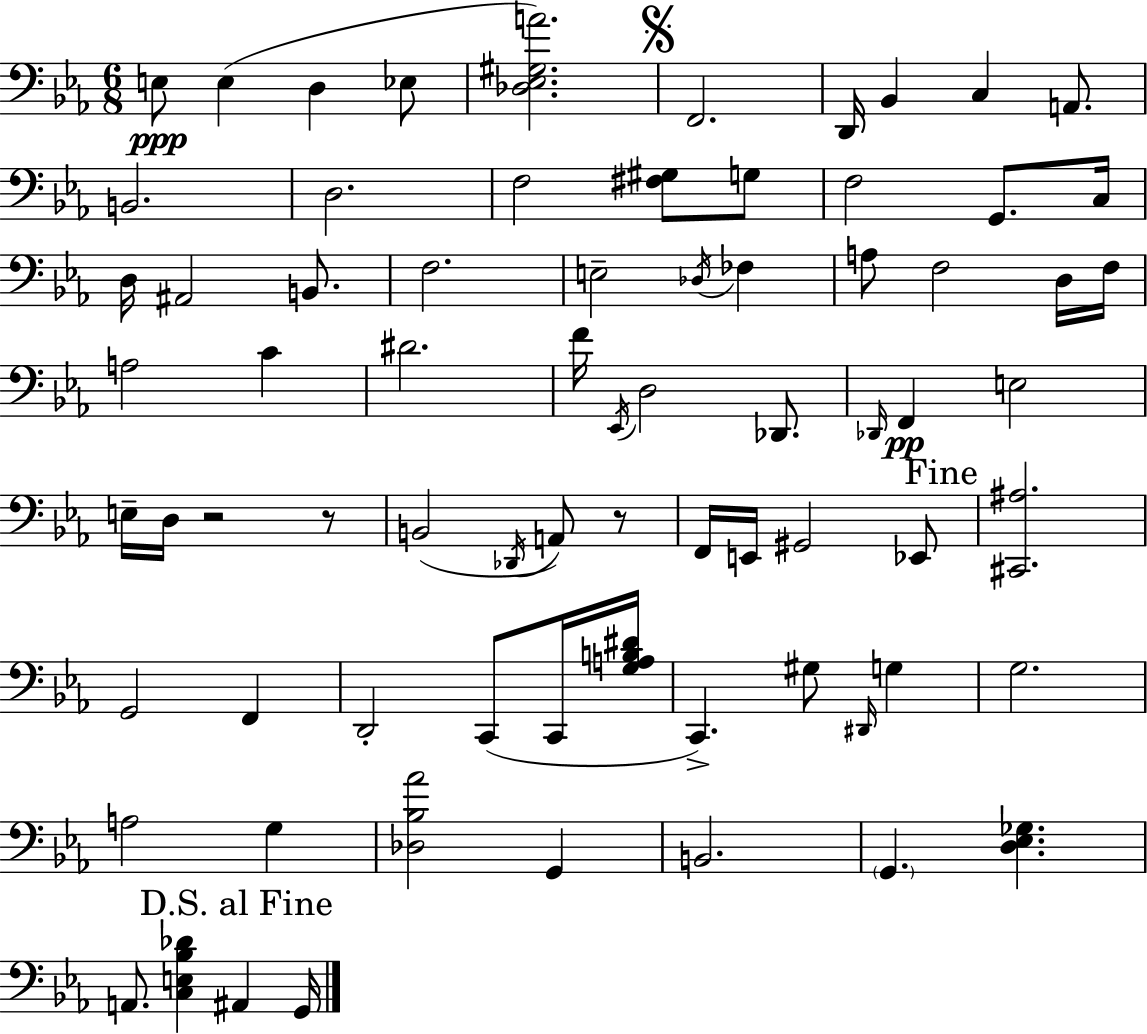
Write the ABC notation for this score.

X:1
T:
M:6/8
L:1/8
K:Cm clef=bass
!ppp!=E, (=E,2 D,2 _E, | [_D,E,^G,=A]6) !segno!| F,,6 | D,,/2 B,,2 C,2 =A,,3/2 |
=B,,6 | D,6 | F,4 [^F,^G,] =G, | F,4 G,,3/2 C,/2 |
D,/2 ^A,,4 =B,,3/2 | F,6 | !tenuto!=E,4 {/_D,/2} _F,2 | =A, F,4 D,/2 F,/2 |
=A,4 C2 | ^D6 | F/2 {/E,,/2} D,4 _D,,3/2 | {_D,,/2} !pp!F,,2 =E,4 |
!tenuto!=E,/2 D,/2 z4 z | (=B,,4 {/_D,,/2} =A,,) z | F,,/2 =E,,/2 ^G,,4 _E,, "^Fine"| [^C,,^A,]6 |
G,,4 F,,2 | .D,,4 (C,, C,,/2 [G,=A,=B,^D]/2 | !accent!C,,3) ^G, {^D,,/2} =G,2 | G,6 |
=A,4 G,2 | [_D,B,A]4 G,,2 | =B,,6 | G,,3 [D,E,_G,]3 |
=A,,3/2 [C,=E,B,_D]2 ^A,,2 G,,/2 "^D.S. al Fine"|]